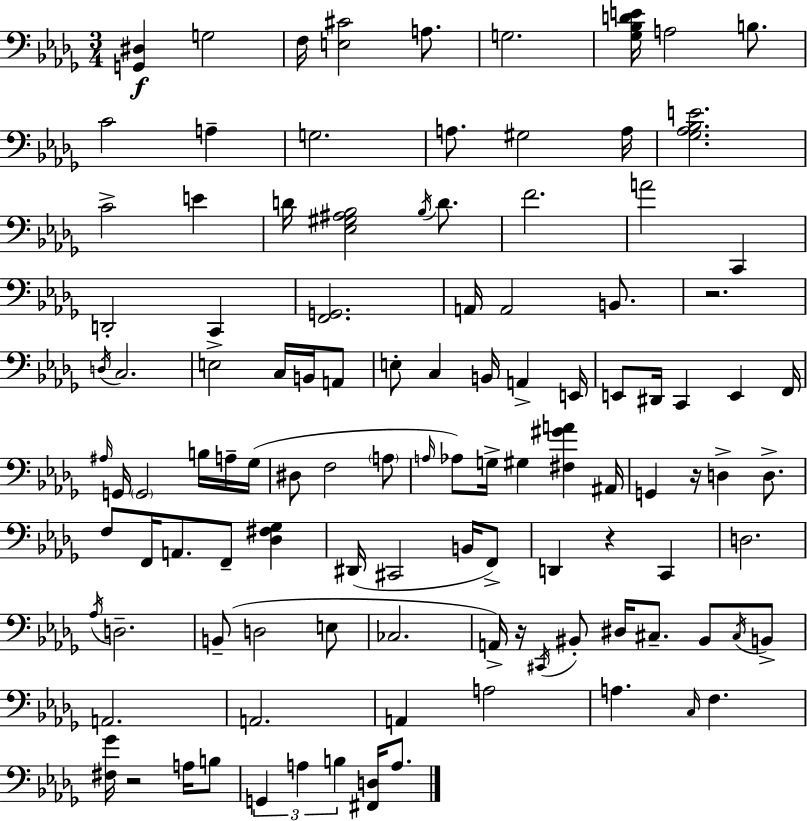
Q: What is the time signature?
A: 3/4